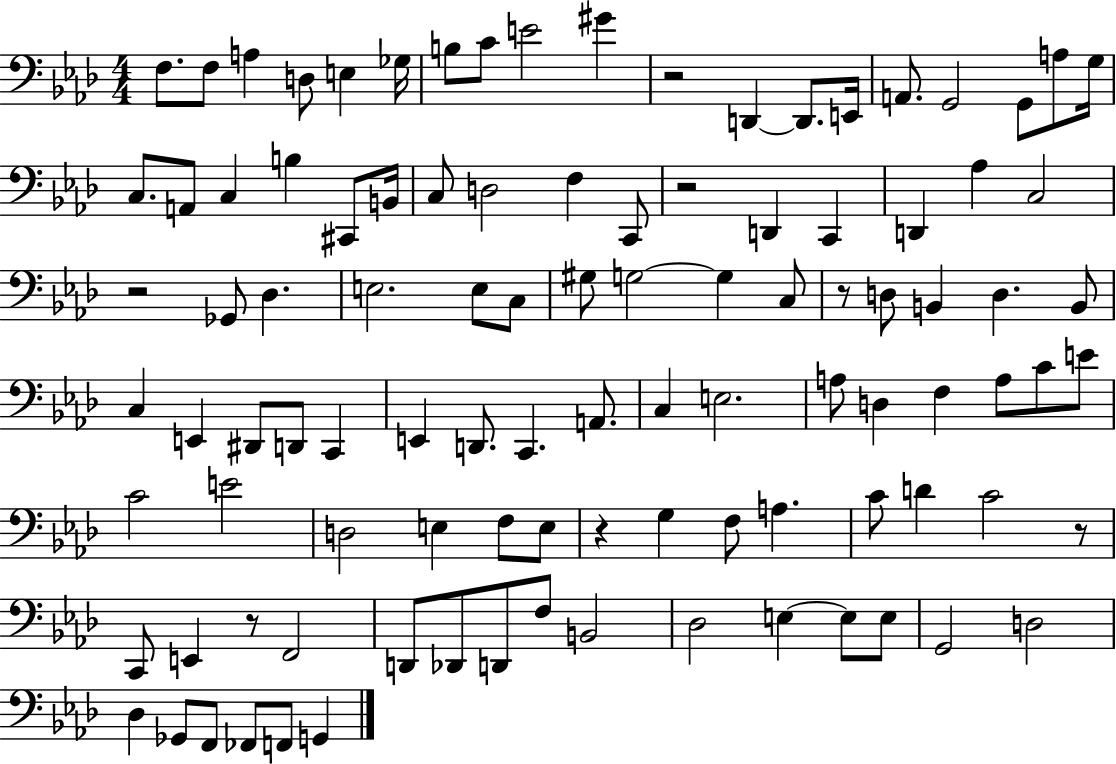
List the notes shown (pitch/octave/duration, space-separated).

F3/e. F3/e A3/q D3/e E3/q Gb3/s B3/e C4/e E4/h G#4/q R/h D2/q D2/e. E2/s A2/e. G2/h G2/e A3/e G3/s C3/e. A2/e C3/q B3/q C#2/e B2/s C3/e D3/h F3/q C2/e R/h D2/q C2/q D2/q Ab3/q C3/h R/h Gb2/e Db3/q. E3/h. E3/e C3/e G#3/e G3/h G3/q C3/e R/e D3/e B2/q D3/q. B2/e C3/q E2/q D#2/e D2/e C2/q E2/q D2/e. C2/q. A2/e. C3/q E3/h. A3/e D3/q F3/q A3/e C4/e E4/e C4/h E4/h D3/h E3/q F3/e E3/e R/q G3/q F3/e A3/q. C4/e D4/q C4/h R/e C2/e E2/q R/e F2/h D2/e Db2/e D2/e F3/e B2/h Db3/h E3/q E3/e E3/e G2/h D3/h Db3/q Gb2/e F2/e Fb2/e F2/e G2/q